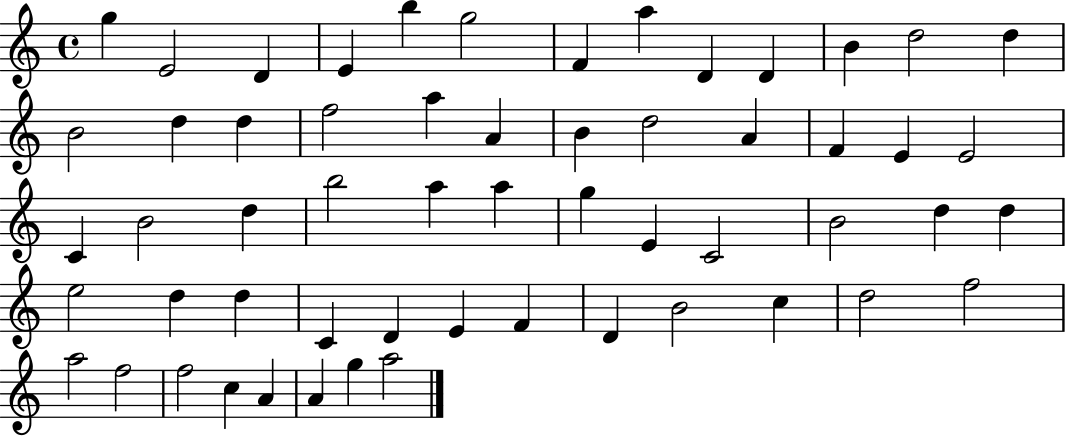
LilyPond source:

{
  \clef treble
  \time 4/4
  \defaultTimeSignature
  \key c \major
  g''4 e'2 d'4 | e'4 b''4 g''2 | f'4 a''4 d'4 d'4 | b'4 d''2 d''4 | \break b'2 d''4 d''4 | f''2 a''4 a'4 | b'4 d''2 a'4 | f'4 e'4 e'2 | \break c'4 b'2 d''4 | b''2 a''4 a''4 | g''4 e'4 c'2 | b'2 d''4 d''4 | \break e''2 d''4 d''4 | c'4 d'4 e'4 f'4 | d'4 b'2 c''4 | d''2 f''2 | \break a''2 f''2 | f''2 c''4 a'4 | a'4 g''4 a''2 | \bar "|."
}